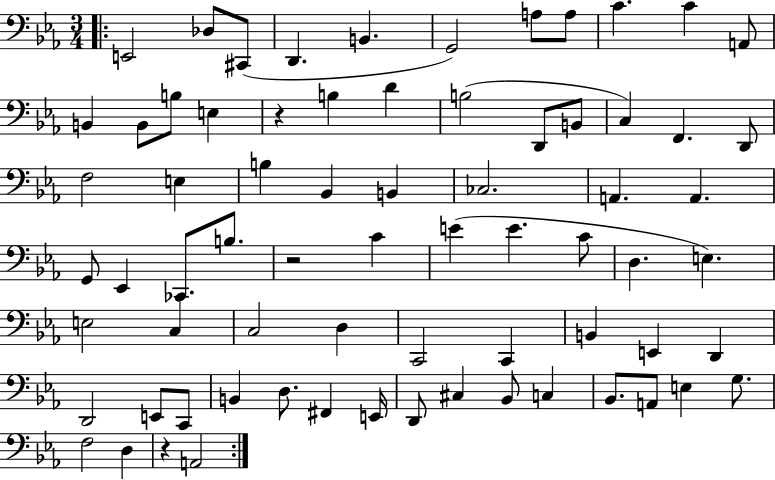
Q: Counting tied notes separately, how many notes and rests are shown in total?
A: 71